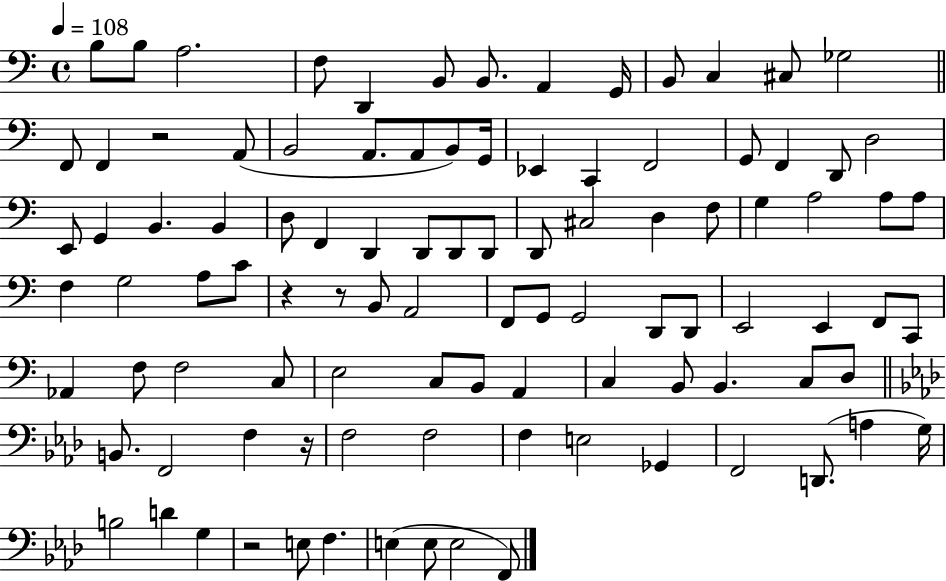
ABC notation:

X:1
T:
M:C
L:1/8
Q:1/4=108
K:C clef=bass
B, B, A,6 | F, D,,2 B,, B,,3/2 A,,2 G,,/2 | B,, C,2 ^C, _G,4 ||
K:C clef=bass
F,, F,,2 z4 (A,, | B,,4 A,,3/2 A,, B,,) G,,/2 | _E,,2 C,,2 F,,4 | G,, F,,2 D,, D,4 |
E,, G,,2 B,,3 B,,2 | D, F,,2 D,,2 D,, D,, D,, | D,, ^C,4 D,2 F, | G,2 A,4 A, A, |
F,2 G,4 A, C | z2 z B,, A,,4 | F,, G,, G,,4 D,, D,, | E,,4 E,,2 F,, C,, |
_A,,2 F, F,4 C, | E,4 C, B,, A,,2 | C,2 B,, B,,3 C, D, ||
K:Fm clef=bass
=B,,3/2 F,,4 F,2 z/2 | F,4 F,4 | F,2 =E,4 _G,,2 | F,,4 (=D,,3/2 =A,2 G,/2) |
=B,4 =D2 G,2 | z4 =E, F,3 | (=E,2 =E, =E,4 F,,) |]